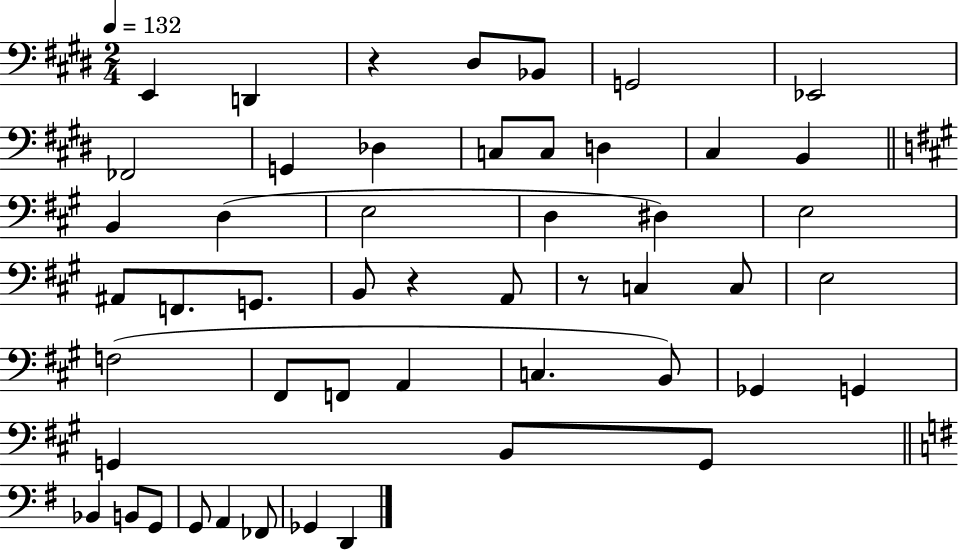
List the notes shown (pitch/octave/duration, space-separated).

E2/q D2/q R/q D#3/e Bb2/e G2/h Eb2/h Fb2/h G2/q Db3/q C3/e C3/e D3/q C#3/q B2/q B2/q D3/q E3/h D3/q D#3/q E3/h A#2/e F2/e. G2/e. B2/e R/q A2/e R/e C3/q C3/e E3/h F3/h F#2/e F2/e A2/q C3/q. B2/e Gb2/q G2/q G2/q B2/e G2/e Bb2/q B2/e G2/e G2/e A2/q Fb2/e Gb2/q D2/q